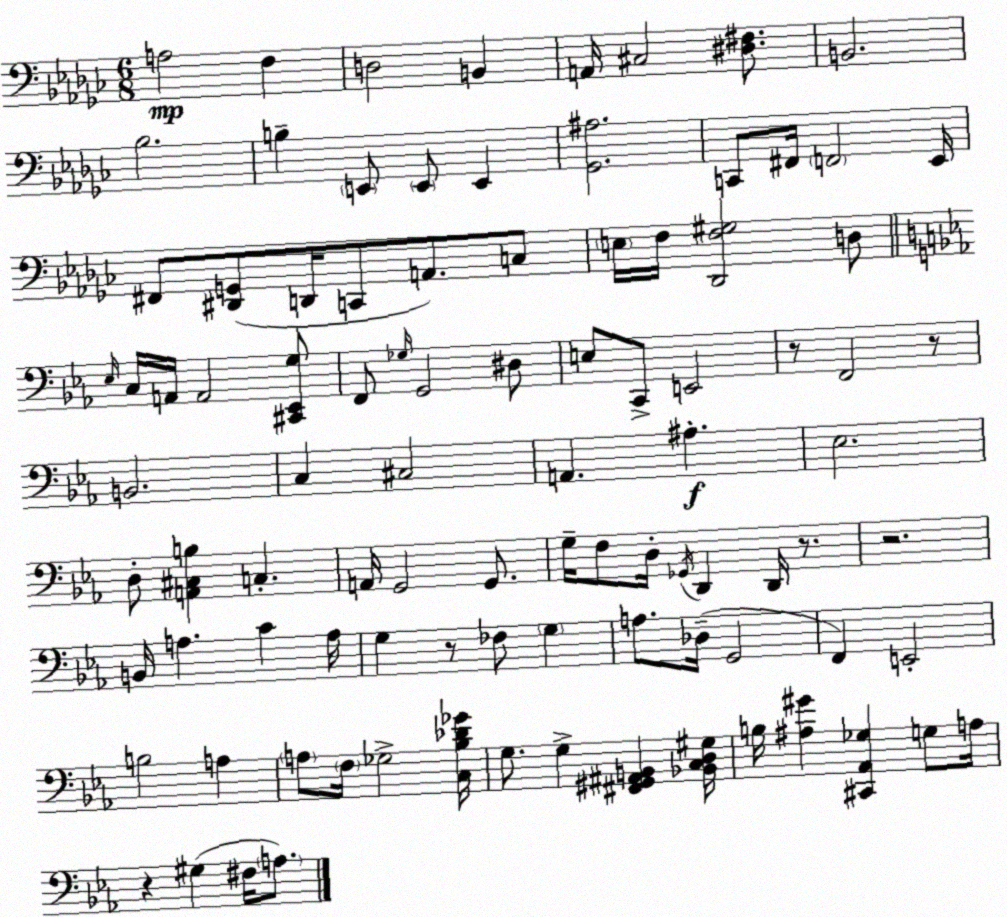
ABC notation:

X:1
T:
M:6/8
L:1/8
K:Ebm clef=bass
!mp!=A,4 F,2 | =D,4 =B,,2 | =A,,/2 ^C,4 [^D,^F,]3/2 | =B,,6 |
B,6 | !tenuto!=B,2 =E,, =E,, =E,,2 | [G,,^A,]6 | =C,, ^F,,/2 =F,,4 E,,/2 |
^F,, ([^D,,=G,,] =D,,/2 =C,, =A,,3/2) =C, | =E,/2 F,/2 [D,,F,^G,]4 =D, ||
K:Eb clef=bass
{E,/2} C,/2 =A,,/2 =A,,4 [^C,,E,,G,] | F,, {_G,/2} =G,,4 ^D, | =E, !accent!C,, =E,,4 | z F,,4 z |
=B,,6 | C,2 ^C,4 | =A,,3 !f!.^A,3 | E,6 |
.D, [=A,,^C,=B,]2 .=C,3 | =A,,/2 G,,4 G,,3/2 | !tenuto!G,/2 F, .D,/2 {/_G,,/2} D,,2 D,,/2 z3/2 | z6 |
=B,,/2 =A,3 C2 =A,/2 | G,2 z _F, G,2 | =A,3/2 (!tenuto!_D,/2 G,,4 | F,,2) .=E,,4 |
=B,4 =A,2 | =A, F,/2 !accent!_G,4 [C,B,_D_G]/2 | G,3/2 !accent!G,2 [^F,,^G,,^A,,=B,,]2 [_B,,C,D,^G,]/2 | =B,/2 [^A,^G]2 [^C,,_A,,_G,]2 =G, =A,/2 |
z2 (^G,2 ^F,/2 =A,3/2) |]